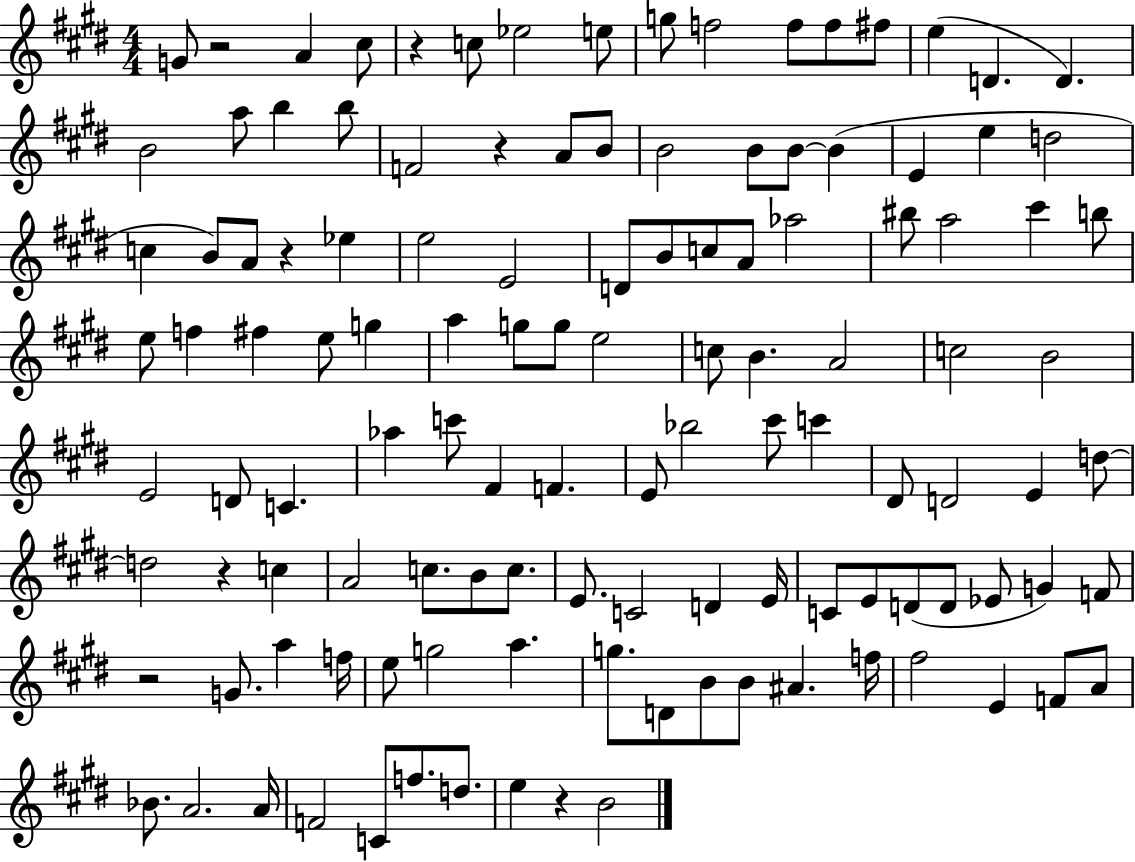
X:1
T:
M:4/4
L:1/8
K:E
=G z4 A2 c | z2 =c _e4 =e | =g =f4 =f =f ^f | (e2 =D3 =D3) |
B4 a b2 b | =F4 z2 A B | B4 B B- (B2 | E2 e2 =d4 |
=c2 B) A z2 _e2 | e4 E4 | =D B =c A _a4 | ^b a4 c'2 =b |
e =f2 ^f2 e =g2 | a2 =g =g e4 | =c B3 A4 | =c4 B4 |
E4 =D =C3 | _a2 =c' F2 =F3 | E _b4 c' =c'2 | D =D4 E2 =d- |
=d4 z2 =c2 | A4 =c3/2 B =c3/2 | E3/2 =C4 =D2 E/2 | =C E (=D =D _E =G2) =F |
z4 =G3/2 a2 =f/2 | e =g4 a3 | =g3/2 =D B B ^A3 =f/2 | f4 E2 =F A |
_B3/2 A6 A/2 | =F4 =C =f3/2 =d3/2 | e2 z2 B4 |]